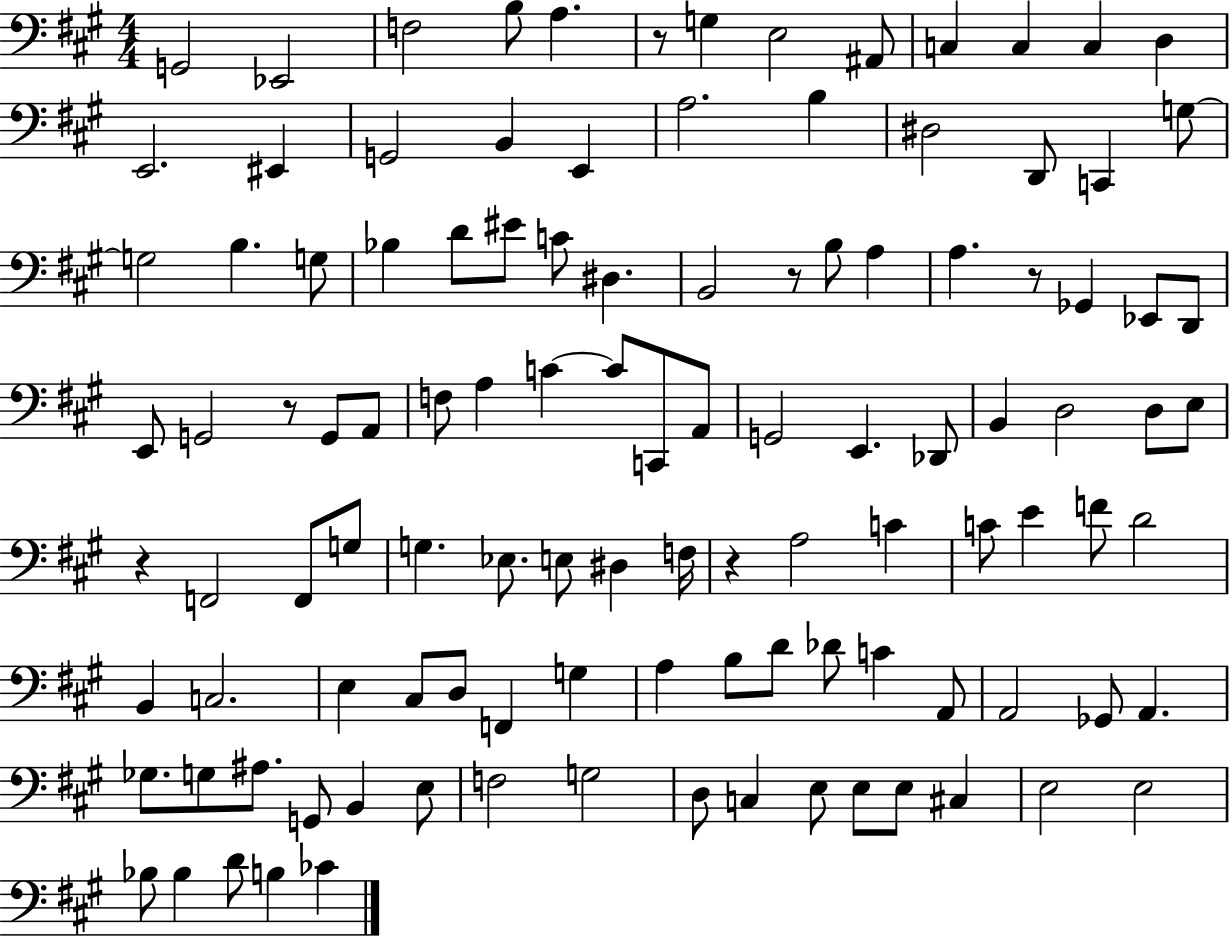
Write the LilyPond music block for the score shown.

{
  \clef bass
  \numericTimeSignature
  \time 4/4
  \key a \major
  g,2 ees,2 | f2 b8 a4. | r8 g4 e2 ais,8 | c4 c4 c4 d4 | \break e,2. eis,4 | g,2 b,4 e,4 | a2. b4 | dis2 d,8 c,4 g8~ | \break g2 b4. g8 | bes4 d'8 eis'8 c'8 dis4. | b,2 r8 b8 a4 | a4. r8 ges,4 ees,8 d,8 | \break e,8 g,2 r8 g,8 a,8 | f8 a4 c'4~ c'8 c,8 a,8 | g,2 e,4. des,8 | b,4 d2 d8 e8 | \break r4 f,2 f,8 g8 | g4. ees8. e8 dis4 f16 | r4 a2 c'4 | c'8 e'4 f'8 d'2 | \break b,4 c2. | e4 cis8 d8 f,4 g4 | a4 b8 d'8 des'8 c'4 a,8 | a,2 ges,8 a,4. | \break ges8. g8 ais8. g,8 b,4 e8 | f2 g2 | d8 c4 e8 e8 e8 cis4 | e2 e2 | \break bes8 bes4 d'8 b4 ces'4 | \bar "|."
}